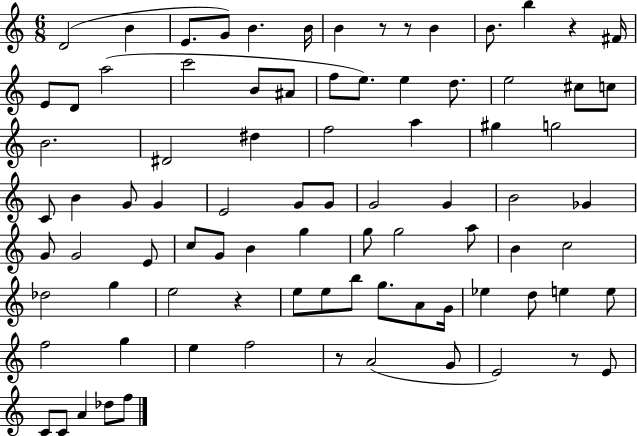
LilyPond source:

{
  \clef treble
  \numericTimeSignature
  \time 6/8
  \key c \major
  d'2( b'4 | e'8. g'8) b'4. b'16 | b'4 r8 r8 b'4 | b'8. b''4 r4 fis'16 | \break e'8 d'8 a''2( | c'''2 b'8 ais'8 | f''8 e''8.) e''4 d''8. | e''2 cis''8 c''8 | \break b'2. | dis'2 dis''4 | f''2 a''4 | gis''4 g''2 | \break c'8 b'4 g'8 g'4 | e'2 g'8 g'8 | g'2 g'4 | b'2 ges'4 | \break g'8 g'2 e'8 | c''8 g'8 b'4 g''4 | g''8 g''2 a''8 | b'4 c''2 | \break des''2 g''4 | e''2 r4 | e''8 e''8 b''8 g''8. a'8 g'16 | ees''4 d''8 e''4 e''8 | \break f''2 g''4 | e''4 f''2 | r8 a'2( g'8 | e'2) r8 e'8 | \break c'8 c'8 a'4 des''8 f''8 | \bar "|."
}